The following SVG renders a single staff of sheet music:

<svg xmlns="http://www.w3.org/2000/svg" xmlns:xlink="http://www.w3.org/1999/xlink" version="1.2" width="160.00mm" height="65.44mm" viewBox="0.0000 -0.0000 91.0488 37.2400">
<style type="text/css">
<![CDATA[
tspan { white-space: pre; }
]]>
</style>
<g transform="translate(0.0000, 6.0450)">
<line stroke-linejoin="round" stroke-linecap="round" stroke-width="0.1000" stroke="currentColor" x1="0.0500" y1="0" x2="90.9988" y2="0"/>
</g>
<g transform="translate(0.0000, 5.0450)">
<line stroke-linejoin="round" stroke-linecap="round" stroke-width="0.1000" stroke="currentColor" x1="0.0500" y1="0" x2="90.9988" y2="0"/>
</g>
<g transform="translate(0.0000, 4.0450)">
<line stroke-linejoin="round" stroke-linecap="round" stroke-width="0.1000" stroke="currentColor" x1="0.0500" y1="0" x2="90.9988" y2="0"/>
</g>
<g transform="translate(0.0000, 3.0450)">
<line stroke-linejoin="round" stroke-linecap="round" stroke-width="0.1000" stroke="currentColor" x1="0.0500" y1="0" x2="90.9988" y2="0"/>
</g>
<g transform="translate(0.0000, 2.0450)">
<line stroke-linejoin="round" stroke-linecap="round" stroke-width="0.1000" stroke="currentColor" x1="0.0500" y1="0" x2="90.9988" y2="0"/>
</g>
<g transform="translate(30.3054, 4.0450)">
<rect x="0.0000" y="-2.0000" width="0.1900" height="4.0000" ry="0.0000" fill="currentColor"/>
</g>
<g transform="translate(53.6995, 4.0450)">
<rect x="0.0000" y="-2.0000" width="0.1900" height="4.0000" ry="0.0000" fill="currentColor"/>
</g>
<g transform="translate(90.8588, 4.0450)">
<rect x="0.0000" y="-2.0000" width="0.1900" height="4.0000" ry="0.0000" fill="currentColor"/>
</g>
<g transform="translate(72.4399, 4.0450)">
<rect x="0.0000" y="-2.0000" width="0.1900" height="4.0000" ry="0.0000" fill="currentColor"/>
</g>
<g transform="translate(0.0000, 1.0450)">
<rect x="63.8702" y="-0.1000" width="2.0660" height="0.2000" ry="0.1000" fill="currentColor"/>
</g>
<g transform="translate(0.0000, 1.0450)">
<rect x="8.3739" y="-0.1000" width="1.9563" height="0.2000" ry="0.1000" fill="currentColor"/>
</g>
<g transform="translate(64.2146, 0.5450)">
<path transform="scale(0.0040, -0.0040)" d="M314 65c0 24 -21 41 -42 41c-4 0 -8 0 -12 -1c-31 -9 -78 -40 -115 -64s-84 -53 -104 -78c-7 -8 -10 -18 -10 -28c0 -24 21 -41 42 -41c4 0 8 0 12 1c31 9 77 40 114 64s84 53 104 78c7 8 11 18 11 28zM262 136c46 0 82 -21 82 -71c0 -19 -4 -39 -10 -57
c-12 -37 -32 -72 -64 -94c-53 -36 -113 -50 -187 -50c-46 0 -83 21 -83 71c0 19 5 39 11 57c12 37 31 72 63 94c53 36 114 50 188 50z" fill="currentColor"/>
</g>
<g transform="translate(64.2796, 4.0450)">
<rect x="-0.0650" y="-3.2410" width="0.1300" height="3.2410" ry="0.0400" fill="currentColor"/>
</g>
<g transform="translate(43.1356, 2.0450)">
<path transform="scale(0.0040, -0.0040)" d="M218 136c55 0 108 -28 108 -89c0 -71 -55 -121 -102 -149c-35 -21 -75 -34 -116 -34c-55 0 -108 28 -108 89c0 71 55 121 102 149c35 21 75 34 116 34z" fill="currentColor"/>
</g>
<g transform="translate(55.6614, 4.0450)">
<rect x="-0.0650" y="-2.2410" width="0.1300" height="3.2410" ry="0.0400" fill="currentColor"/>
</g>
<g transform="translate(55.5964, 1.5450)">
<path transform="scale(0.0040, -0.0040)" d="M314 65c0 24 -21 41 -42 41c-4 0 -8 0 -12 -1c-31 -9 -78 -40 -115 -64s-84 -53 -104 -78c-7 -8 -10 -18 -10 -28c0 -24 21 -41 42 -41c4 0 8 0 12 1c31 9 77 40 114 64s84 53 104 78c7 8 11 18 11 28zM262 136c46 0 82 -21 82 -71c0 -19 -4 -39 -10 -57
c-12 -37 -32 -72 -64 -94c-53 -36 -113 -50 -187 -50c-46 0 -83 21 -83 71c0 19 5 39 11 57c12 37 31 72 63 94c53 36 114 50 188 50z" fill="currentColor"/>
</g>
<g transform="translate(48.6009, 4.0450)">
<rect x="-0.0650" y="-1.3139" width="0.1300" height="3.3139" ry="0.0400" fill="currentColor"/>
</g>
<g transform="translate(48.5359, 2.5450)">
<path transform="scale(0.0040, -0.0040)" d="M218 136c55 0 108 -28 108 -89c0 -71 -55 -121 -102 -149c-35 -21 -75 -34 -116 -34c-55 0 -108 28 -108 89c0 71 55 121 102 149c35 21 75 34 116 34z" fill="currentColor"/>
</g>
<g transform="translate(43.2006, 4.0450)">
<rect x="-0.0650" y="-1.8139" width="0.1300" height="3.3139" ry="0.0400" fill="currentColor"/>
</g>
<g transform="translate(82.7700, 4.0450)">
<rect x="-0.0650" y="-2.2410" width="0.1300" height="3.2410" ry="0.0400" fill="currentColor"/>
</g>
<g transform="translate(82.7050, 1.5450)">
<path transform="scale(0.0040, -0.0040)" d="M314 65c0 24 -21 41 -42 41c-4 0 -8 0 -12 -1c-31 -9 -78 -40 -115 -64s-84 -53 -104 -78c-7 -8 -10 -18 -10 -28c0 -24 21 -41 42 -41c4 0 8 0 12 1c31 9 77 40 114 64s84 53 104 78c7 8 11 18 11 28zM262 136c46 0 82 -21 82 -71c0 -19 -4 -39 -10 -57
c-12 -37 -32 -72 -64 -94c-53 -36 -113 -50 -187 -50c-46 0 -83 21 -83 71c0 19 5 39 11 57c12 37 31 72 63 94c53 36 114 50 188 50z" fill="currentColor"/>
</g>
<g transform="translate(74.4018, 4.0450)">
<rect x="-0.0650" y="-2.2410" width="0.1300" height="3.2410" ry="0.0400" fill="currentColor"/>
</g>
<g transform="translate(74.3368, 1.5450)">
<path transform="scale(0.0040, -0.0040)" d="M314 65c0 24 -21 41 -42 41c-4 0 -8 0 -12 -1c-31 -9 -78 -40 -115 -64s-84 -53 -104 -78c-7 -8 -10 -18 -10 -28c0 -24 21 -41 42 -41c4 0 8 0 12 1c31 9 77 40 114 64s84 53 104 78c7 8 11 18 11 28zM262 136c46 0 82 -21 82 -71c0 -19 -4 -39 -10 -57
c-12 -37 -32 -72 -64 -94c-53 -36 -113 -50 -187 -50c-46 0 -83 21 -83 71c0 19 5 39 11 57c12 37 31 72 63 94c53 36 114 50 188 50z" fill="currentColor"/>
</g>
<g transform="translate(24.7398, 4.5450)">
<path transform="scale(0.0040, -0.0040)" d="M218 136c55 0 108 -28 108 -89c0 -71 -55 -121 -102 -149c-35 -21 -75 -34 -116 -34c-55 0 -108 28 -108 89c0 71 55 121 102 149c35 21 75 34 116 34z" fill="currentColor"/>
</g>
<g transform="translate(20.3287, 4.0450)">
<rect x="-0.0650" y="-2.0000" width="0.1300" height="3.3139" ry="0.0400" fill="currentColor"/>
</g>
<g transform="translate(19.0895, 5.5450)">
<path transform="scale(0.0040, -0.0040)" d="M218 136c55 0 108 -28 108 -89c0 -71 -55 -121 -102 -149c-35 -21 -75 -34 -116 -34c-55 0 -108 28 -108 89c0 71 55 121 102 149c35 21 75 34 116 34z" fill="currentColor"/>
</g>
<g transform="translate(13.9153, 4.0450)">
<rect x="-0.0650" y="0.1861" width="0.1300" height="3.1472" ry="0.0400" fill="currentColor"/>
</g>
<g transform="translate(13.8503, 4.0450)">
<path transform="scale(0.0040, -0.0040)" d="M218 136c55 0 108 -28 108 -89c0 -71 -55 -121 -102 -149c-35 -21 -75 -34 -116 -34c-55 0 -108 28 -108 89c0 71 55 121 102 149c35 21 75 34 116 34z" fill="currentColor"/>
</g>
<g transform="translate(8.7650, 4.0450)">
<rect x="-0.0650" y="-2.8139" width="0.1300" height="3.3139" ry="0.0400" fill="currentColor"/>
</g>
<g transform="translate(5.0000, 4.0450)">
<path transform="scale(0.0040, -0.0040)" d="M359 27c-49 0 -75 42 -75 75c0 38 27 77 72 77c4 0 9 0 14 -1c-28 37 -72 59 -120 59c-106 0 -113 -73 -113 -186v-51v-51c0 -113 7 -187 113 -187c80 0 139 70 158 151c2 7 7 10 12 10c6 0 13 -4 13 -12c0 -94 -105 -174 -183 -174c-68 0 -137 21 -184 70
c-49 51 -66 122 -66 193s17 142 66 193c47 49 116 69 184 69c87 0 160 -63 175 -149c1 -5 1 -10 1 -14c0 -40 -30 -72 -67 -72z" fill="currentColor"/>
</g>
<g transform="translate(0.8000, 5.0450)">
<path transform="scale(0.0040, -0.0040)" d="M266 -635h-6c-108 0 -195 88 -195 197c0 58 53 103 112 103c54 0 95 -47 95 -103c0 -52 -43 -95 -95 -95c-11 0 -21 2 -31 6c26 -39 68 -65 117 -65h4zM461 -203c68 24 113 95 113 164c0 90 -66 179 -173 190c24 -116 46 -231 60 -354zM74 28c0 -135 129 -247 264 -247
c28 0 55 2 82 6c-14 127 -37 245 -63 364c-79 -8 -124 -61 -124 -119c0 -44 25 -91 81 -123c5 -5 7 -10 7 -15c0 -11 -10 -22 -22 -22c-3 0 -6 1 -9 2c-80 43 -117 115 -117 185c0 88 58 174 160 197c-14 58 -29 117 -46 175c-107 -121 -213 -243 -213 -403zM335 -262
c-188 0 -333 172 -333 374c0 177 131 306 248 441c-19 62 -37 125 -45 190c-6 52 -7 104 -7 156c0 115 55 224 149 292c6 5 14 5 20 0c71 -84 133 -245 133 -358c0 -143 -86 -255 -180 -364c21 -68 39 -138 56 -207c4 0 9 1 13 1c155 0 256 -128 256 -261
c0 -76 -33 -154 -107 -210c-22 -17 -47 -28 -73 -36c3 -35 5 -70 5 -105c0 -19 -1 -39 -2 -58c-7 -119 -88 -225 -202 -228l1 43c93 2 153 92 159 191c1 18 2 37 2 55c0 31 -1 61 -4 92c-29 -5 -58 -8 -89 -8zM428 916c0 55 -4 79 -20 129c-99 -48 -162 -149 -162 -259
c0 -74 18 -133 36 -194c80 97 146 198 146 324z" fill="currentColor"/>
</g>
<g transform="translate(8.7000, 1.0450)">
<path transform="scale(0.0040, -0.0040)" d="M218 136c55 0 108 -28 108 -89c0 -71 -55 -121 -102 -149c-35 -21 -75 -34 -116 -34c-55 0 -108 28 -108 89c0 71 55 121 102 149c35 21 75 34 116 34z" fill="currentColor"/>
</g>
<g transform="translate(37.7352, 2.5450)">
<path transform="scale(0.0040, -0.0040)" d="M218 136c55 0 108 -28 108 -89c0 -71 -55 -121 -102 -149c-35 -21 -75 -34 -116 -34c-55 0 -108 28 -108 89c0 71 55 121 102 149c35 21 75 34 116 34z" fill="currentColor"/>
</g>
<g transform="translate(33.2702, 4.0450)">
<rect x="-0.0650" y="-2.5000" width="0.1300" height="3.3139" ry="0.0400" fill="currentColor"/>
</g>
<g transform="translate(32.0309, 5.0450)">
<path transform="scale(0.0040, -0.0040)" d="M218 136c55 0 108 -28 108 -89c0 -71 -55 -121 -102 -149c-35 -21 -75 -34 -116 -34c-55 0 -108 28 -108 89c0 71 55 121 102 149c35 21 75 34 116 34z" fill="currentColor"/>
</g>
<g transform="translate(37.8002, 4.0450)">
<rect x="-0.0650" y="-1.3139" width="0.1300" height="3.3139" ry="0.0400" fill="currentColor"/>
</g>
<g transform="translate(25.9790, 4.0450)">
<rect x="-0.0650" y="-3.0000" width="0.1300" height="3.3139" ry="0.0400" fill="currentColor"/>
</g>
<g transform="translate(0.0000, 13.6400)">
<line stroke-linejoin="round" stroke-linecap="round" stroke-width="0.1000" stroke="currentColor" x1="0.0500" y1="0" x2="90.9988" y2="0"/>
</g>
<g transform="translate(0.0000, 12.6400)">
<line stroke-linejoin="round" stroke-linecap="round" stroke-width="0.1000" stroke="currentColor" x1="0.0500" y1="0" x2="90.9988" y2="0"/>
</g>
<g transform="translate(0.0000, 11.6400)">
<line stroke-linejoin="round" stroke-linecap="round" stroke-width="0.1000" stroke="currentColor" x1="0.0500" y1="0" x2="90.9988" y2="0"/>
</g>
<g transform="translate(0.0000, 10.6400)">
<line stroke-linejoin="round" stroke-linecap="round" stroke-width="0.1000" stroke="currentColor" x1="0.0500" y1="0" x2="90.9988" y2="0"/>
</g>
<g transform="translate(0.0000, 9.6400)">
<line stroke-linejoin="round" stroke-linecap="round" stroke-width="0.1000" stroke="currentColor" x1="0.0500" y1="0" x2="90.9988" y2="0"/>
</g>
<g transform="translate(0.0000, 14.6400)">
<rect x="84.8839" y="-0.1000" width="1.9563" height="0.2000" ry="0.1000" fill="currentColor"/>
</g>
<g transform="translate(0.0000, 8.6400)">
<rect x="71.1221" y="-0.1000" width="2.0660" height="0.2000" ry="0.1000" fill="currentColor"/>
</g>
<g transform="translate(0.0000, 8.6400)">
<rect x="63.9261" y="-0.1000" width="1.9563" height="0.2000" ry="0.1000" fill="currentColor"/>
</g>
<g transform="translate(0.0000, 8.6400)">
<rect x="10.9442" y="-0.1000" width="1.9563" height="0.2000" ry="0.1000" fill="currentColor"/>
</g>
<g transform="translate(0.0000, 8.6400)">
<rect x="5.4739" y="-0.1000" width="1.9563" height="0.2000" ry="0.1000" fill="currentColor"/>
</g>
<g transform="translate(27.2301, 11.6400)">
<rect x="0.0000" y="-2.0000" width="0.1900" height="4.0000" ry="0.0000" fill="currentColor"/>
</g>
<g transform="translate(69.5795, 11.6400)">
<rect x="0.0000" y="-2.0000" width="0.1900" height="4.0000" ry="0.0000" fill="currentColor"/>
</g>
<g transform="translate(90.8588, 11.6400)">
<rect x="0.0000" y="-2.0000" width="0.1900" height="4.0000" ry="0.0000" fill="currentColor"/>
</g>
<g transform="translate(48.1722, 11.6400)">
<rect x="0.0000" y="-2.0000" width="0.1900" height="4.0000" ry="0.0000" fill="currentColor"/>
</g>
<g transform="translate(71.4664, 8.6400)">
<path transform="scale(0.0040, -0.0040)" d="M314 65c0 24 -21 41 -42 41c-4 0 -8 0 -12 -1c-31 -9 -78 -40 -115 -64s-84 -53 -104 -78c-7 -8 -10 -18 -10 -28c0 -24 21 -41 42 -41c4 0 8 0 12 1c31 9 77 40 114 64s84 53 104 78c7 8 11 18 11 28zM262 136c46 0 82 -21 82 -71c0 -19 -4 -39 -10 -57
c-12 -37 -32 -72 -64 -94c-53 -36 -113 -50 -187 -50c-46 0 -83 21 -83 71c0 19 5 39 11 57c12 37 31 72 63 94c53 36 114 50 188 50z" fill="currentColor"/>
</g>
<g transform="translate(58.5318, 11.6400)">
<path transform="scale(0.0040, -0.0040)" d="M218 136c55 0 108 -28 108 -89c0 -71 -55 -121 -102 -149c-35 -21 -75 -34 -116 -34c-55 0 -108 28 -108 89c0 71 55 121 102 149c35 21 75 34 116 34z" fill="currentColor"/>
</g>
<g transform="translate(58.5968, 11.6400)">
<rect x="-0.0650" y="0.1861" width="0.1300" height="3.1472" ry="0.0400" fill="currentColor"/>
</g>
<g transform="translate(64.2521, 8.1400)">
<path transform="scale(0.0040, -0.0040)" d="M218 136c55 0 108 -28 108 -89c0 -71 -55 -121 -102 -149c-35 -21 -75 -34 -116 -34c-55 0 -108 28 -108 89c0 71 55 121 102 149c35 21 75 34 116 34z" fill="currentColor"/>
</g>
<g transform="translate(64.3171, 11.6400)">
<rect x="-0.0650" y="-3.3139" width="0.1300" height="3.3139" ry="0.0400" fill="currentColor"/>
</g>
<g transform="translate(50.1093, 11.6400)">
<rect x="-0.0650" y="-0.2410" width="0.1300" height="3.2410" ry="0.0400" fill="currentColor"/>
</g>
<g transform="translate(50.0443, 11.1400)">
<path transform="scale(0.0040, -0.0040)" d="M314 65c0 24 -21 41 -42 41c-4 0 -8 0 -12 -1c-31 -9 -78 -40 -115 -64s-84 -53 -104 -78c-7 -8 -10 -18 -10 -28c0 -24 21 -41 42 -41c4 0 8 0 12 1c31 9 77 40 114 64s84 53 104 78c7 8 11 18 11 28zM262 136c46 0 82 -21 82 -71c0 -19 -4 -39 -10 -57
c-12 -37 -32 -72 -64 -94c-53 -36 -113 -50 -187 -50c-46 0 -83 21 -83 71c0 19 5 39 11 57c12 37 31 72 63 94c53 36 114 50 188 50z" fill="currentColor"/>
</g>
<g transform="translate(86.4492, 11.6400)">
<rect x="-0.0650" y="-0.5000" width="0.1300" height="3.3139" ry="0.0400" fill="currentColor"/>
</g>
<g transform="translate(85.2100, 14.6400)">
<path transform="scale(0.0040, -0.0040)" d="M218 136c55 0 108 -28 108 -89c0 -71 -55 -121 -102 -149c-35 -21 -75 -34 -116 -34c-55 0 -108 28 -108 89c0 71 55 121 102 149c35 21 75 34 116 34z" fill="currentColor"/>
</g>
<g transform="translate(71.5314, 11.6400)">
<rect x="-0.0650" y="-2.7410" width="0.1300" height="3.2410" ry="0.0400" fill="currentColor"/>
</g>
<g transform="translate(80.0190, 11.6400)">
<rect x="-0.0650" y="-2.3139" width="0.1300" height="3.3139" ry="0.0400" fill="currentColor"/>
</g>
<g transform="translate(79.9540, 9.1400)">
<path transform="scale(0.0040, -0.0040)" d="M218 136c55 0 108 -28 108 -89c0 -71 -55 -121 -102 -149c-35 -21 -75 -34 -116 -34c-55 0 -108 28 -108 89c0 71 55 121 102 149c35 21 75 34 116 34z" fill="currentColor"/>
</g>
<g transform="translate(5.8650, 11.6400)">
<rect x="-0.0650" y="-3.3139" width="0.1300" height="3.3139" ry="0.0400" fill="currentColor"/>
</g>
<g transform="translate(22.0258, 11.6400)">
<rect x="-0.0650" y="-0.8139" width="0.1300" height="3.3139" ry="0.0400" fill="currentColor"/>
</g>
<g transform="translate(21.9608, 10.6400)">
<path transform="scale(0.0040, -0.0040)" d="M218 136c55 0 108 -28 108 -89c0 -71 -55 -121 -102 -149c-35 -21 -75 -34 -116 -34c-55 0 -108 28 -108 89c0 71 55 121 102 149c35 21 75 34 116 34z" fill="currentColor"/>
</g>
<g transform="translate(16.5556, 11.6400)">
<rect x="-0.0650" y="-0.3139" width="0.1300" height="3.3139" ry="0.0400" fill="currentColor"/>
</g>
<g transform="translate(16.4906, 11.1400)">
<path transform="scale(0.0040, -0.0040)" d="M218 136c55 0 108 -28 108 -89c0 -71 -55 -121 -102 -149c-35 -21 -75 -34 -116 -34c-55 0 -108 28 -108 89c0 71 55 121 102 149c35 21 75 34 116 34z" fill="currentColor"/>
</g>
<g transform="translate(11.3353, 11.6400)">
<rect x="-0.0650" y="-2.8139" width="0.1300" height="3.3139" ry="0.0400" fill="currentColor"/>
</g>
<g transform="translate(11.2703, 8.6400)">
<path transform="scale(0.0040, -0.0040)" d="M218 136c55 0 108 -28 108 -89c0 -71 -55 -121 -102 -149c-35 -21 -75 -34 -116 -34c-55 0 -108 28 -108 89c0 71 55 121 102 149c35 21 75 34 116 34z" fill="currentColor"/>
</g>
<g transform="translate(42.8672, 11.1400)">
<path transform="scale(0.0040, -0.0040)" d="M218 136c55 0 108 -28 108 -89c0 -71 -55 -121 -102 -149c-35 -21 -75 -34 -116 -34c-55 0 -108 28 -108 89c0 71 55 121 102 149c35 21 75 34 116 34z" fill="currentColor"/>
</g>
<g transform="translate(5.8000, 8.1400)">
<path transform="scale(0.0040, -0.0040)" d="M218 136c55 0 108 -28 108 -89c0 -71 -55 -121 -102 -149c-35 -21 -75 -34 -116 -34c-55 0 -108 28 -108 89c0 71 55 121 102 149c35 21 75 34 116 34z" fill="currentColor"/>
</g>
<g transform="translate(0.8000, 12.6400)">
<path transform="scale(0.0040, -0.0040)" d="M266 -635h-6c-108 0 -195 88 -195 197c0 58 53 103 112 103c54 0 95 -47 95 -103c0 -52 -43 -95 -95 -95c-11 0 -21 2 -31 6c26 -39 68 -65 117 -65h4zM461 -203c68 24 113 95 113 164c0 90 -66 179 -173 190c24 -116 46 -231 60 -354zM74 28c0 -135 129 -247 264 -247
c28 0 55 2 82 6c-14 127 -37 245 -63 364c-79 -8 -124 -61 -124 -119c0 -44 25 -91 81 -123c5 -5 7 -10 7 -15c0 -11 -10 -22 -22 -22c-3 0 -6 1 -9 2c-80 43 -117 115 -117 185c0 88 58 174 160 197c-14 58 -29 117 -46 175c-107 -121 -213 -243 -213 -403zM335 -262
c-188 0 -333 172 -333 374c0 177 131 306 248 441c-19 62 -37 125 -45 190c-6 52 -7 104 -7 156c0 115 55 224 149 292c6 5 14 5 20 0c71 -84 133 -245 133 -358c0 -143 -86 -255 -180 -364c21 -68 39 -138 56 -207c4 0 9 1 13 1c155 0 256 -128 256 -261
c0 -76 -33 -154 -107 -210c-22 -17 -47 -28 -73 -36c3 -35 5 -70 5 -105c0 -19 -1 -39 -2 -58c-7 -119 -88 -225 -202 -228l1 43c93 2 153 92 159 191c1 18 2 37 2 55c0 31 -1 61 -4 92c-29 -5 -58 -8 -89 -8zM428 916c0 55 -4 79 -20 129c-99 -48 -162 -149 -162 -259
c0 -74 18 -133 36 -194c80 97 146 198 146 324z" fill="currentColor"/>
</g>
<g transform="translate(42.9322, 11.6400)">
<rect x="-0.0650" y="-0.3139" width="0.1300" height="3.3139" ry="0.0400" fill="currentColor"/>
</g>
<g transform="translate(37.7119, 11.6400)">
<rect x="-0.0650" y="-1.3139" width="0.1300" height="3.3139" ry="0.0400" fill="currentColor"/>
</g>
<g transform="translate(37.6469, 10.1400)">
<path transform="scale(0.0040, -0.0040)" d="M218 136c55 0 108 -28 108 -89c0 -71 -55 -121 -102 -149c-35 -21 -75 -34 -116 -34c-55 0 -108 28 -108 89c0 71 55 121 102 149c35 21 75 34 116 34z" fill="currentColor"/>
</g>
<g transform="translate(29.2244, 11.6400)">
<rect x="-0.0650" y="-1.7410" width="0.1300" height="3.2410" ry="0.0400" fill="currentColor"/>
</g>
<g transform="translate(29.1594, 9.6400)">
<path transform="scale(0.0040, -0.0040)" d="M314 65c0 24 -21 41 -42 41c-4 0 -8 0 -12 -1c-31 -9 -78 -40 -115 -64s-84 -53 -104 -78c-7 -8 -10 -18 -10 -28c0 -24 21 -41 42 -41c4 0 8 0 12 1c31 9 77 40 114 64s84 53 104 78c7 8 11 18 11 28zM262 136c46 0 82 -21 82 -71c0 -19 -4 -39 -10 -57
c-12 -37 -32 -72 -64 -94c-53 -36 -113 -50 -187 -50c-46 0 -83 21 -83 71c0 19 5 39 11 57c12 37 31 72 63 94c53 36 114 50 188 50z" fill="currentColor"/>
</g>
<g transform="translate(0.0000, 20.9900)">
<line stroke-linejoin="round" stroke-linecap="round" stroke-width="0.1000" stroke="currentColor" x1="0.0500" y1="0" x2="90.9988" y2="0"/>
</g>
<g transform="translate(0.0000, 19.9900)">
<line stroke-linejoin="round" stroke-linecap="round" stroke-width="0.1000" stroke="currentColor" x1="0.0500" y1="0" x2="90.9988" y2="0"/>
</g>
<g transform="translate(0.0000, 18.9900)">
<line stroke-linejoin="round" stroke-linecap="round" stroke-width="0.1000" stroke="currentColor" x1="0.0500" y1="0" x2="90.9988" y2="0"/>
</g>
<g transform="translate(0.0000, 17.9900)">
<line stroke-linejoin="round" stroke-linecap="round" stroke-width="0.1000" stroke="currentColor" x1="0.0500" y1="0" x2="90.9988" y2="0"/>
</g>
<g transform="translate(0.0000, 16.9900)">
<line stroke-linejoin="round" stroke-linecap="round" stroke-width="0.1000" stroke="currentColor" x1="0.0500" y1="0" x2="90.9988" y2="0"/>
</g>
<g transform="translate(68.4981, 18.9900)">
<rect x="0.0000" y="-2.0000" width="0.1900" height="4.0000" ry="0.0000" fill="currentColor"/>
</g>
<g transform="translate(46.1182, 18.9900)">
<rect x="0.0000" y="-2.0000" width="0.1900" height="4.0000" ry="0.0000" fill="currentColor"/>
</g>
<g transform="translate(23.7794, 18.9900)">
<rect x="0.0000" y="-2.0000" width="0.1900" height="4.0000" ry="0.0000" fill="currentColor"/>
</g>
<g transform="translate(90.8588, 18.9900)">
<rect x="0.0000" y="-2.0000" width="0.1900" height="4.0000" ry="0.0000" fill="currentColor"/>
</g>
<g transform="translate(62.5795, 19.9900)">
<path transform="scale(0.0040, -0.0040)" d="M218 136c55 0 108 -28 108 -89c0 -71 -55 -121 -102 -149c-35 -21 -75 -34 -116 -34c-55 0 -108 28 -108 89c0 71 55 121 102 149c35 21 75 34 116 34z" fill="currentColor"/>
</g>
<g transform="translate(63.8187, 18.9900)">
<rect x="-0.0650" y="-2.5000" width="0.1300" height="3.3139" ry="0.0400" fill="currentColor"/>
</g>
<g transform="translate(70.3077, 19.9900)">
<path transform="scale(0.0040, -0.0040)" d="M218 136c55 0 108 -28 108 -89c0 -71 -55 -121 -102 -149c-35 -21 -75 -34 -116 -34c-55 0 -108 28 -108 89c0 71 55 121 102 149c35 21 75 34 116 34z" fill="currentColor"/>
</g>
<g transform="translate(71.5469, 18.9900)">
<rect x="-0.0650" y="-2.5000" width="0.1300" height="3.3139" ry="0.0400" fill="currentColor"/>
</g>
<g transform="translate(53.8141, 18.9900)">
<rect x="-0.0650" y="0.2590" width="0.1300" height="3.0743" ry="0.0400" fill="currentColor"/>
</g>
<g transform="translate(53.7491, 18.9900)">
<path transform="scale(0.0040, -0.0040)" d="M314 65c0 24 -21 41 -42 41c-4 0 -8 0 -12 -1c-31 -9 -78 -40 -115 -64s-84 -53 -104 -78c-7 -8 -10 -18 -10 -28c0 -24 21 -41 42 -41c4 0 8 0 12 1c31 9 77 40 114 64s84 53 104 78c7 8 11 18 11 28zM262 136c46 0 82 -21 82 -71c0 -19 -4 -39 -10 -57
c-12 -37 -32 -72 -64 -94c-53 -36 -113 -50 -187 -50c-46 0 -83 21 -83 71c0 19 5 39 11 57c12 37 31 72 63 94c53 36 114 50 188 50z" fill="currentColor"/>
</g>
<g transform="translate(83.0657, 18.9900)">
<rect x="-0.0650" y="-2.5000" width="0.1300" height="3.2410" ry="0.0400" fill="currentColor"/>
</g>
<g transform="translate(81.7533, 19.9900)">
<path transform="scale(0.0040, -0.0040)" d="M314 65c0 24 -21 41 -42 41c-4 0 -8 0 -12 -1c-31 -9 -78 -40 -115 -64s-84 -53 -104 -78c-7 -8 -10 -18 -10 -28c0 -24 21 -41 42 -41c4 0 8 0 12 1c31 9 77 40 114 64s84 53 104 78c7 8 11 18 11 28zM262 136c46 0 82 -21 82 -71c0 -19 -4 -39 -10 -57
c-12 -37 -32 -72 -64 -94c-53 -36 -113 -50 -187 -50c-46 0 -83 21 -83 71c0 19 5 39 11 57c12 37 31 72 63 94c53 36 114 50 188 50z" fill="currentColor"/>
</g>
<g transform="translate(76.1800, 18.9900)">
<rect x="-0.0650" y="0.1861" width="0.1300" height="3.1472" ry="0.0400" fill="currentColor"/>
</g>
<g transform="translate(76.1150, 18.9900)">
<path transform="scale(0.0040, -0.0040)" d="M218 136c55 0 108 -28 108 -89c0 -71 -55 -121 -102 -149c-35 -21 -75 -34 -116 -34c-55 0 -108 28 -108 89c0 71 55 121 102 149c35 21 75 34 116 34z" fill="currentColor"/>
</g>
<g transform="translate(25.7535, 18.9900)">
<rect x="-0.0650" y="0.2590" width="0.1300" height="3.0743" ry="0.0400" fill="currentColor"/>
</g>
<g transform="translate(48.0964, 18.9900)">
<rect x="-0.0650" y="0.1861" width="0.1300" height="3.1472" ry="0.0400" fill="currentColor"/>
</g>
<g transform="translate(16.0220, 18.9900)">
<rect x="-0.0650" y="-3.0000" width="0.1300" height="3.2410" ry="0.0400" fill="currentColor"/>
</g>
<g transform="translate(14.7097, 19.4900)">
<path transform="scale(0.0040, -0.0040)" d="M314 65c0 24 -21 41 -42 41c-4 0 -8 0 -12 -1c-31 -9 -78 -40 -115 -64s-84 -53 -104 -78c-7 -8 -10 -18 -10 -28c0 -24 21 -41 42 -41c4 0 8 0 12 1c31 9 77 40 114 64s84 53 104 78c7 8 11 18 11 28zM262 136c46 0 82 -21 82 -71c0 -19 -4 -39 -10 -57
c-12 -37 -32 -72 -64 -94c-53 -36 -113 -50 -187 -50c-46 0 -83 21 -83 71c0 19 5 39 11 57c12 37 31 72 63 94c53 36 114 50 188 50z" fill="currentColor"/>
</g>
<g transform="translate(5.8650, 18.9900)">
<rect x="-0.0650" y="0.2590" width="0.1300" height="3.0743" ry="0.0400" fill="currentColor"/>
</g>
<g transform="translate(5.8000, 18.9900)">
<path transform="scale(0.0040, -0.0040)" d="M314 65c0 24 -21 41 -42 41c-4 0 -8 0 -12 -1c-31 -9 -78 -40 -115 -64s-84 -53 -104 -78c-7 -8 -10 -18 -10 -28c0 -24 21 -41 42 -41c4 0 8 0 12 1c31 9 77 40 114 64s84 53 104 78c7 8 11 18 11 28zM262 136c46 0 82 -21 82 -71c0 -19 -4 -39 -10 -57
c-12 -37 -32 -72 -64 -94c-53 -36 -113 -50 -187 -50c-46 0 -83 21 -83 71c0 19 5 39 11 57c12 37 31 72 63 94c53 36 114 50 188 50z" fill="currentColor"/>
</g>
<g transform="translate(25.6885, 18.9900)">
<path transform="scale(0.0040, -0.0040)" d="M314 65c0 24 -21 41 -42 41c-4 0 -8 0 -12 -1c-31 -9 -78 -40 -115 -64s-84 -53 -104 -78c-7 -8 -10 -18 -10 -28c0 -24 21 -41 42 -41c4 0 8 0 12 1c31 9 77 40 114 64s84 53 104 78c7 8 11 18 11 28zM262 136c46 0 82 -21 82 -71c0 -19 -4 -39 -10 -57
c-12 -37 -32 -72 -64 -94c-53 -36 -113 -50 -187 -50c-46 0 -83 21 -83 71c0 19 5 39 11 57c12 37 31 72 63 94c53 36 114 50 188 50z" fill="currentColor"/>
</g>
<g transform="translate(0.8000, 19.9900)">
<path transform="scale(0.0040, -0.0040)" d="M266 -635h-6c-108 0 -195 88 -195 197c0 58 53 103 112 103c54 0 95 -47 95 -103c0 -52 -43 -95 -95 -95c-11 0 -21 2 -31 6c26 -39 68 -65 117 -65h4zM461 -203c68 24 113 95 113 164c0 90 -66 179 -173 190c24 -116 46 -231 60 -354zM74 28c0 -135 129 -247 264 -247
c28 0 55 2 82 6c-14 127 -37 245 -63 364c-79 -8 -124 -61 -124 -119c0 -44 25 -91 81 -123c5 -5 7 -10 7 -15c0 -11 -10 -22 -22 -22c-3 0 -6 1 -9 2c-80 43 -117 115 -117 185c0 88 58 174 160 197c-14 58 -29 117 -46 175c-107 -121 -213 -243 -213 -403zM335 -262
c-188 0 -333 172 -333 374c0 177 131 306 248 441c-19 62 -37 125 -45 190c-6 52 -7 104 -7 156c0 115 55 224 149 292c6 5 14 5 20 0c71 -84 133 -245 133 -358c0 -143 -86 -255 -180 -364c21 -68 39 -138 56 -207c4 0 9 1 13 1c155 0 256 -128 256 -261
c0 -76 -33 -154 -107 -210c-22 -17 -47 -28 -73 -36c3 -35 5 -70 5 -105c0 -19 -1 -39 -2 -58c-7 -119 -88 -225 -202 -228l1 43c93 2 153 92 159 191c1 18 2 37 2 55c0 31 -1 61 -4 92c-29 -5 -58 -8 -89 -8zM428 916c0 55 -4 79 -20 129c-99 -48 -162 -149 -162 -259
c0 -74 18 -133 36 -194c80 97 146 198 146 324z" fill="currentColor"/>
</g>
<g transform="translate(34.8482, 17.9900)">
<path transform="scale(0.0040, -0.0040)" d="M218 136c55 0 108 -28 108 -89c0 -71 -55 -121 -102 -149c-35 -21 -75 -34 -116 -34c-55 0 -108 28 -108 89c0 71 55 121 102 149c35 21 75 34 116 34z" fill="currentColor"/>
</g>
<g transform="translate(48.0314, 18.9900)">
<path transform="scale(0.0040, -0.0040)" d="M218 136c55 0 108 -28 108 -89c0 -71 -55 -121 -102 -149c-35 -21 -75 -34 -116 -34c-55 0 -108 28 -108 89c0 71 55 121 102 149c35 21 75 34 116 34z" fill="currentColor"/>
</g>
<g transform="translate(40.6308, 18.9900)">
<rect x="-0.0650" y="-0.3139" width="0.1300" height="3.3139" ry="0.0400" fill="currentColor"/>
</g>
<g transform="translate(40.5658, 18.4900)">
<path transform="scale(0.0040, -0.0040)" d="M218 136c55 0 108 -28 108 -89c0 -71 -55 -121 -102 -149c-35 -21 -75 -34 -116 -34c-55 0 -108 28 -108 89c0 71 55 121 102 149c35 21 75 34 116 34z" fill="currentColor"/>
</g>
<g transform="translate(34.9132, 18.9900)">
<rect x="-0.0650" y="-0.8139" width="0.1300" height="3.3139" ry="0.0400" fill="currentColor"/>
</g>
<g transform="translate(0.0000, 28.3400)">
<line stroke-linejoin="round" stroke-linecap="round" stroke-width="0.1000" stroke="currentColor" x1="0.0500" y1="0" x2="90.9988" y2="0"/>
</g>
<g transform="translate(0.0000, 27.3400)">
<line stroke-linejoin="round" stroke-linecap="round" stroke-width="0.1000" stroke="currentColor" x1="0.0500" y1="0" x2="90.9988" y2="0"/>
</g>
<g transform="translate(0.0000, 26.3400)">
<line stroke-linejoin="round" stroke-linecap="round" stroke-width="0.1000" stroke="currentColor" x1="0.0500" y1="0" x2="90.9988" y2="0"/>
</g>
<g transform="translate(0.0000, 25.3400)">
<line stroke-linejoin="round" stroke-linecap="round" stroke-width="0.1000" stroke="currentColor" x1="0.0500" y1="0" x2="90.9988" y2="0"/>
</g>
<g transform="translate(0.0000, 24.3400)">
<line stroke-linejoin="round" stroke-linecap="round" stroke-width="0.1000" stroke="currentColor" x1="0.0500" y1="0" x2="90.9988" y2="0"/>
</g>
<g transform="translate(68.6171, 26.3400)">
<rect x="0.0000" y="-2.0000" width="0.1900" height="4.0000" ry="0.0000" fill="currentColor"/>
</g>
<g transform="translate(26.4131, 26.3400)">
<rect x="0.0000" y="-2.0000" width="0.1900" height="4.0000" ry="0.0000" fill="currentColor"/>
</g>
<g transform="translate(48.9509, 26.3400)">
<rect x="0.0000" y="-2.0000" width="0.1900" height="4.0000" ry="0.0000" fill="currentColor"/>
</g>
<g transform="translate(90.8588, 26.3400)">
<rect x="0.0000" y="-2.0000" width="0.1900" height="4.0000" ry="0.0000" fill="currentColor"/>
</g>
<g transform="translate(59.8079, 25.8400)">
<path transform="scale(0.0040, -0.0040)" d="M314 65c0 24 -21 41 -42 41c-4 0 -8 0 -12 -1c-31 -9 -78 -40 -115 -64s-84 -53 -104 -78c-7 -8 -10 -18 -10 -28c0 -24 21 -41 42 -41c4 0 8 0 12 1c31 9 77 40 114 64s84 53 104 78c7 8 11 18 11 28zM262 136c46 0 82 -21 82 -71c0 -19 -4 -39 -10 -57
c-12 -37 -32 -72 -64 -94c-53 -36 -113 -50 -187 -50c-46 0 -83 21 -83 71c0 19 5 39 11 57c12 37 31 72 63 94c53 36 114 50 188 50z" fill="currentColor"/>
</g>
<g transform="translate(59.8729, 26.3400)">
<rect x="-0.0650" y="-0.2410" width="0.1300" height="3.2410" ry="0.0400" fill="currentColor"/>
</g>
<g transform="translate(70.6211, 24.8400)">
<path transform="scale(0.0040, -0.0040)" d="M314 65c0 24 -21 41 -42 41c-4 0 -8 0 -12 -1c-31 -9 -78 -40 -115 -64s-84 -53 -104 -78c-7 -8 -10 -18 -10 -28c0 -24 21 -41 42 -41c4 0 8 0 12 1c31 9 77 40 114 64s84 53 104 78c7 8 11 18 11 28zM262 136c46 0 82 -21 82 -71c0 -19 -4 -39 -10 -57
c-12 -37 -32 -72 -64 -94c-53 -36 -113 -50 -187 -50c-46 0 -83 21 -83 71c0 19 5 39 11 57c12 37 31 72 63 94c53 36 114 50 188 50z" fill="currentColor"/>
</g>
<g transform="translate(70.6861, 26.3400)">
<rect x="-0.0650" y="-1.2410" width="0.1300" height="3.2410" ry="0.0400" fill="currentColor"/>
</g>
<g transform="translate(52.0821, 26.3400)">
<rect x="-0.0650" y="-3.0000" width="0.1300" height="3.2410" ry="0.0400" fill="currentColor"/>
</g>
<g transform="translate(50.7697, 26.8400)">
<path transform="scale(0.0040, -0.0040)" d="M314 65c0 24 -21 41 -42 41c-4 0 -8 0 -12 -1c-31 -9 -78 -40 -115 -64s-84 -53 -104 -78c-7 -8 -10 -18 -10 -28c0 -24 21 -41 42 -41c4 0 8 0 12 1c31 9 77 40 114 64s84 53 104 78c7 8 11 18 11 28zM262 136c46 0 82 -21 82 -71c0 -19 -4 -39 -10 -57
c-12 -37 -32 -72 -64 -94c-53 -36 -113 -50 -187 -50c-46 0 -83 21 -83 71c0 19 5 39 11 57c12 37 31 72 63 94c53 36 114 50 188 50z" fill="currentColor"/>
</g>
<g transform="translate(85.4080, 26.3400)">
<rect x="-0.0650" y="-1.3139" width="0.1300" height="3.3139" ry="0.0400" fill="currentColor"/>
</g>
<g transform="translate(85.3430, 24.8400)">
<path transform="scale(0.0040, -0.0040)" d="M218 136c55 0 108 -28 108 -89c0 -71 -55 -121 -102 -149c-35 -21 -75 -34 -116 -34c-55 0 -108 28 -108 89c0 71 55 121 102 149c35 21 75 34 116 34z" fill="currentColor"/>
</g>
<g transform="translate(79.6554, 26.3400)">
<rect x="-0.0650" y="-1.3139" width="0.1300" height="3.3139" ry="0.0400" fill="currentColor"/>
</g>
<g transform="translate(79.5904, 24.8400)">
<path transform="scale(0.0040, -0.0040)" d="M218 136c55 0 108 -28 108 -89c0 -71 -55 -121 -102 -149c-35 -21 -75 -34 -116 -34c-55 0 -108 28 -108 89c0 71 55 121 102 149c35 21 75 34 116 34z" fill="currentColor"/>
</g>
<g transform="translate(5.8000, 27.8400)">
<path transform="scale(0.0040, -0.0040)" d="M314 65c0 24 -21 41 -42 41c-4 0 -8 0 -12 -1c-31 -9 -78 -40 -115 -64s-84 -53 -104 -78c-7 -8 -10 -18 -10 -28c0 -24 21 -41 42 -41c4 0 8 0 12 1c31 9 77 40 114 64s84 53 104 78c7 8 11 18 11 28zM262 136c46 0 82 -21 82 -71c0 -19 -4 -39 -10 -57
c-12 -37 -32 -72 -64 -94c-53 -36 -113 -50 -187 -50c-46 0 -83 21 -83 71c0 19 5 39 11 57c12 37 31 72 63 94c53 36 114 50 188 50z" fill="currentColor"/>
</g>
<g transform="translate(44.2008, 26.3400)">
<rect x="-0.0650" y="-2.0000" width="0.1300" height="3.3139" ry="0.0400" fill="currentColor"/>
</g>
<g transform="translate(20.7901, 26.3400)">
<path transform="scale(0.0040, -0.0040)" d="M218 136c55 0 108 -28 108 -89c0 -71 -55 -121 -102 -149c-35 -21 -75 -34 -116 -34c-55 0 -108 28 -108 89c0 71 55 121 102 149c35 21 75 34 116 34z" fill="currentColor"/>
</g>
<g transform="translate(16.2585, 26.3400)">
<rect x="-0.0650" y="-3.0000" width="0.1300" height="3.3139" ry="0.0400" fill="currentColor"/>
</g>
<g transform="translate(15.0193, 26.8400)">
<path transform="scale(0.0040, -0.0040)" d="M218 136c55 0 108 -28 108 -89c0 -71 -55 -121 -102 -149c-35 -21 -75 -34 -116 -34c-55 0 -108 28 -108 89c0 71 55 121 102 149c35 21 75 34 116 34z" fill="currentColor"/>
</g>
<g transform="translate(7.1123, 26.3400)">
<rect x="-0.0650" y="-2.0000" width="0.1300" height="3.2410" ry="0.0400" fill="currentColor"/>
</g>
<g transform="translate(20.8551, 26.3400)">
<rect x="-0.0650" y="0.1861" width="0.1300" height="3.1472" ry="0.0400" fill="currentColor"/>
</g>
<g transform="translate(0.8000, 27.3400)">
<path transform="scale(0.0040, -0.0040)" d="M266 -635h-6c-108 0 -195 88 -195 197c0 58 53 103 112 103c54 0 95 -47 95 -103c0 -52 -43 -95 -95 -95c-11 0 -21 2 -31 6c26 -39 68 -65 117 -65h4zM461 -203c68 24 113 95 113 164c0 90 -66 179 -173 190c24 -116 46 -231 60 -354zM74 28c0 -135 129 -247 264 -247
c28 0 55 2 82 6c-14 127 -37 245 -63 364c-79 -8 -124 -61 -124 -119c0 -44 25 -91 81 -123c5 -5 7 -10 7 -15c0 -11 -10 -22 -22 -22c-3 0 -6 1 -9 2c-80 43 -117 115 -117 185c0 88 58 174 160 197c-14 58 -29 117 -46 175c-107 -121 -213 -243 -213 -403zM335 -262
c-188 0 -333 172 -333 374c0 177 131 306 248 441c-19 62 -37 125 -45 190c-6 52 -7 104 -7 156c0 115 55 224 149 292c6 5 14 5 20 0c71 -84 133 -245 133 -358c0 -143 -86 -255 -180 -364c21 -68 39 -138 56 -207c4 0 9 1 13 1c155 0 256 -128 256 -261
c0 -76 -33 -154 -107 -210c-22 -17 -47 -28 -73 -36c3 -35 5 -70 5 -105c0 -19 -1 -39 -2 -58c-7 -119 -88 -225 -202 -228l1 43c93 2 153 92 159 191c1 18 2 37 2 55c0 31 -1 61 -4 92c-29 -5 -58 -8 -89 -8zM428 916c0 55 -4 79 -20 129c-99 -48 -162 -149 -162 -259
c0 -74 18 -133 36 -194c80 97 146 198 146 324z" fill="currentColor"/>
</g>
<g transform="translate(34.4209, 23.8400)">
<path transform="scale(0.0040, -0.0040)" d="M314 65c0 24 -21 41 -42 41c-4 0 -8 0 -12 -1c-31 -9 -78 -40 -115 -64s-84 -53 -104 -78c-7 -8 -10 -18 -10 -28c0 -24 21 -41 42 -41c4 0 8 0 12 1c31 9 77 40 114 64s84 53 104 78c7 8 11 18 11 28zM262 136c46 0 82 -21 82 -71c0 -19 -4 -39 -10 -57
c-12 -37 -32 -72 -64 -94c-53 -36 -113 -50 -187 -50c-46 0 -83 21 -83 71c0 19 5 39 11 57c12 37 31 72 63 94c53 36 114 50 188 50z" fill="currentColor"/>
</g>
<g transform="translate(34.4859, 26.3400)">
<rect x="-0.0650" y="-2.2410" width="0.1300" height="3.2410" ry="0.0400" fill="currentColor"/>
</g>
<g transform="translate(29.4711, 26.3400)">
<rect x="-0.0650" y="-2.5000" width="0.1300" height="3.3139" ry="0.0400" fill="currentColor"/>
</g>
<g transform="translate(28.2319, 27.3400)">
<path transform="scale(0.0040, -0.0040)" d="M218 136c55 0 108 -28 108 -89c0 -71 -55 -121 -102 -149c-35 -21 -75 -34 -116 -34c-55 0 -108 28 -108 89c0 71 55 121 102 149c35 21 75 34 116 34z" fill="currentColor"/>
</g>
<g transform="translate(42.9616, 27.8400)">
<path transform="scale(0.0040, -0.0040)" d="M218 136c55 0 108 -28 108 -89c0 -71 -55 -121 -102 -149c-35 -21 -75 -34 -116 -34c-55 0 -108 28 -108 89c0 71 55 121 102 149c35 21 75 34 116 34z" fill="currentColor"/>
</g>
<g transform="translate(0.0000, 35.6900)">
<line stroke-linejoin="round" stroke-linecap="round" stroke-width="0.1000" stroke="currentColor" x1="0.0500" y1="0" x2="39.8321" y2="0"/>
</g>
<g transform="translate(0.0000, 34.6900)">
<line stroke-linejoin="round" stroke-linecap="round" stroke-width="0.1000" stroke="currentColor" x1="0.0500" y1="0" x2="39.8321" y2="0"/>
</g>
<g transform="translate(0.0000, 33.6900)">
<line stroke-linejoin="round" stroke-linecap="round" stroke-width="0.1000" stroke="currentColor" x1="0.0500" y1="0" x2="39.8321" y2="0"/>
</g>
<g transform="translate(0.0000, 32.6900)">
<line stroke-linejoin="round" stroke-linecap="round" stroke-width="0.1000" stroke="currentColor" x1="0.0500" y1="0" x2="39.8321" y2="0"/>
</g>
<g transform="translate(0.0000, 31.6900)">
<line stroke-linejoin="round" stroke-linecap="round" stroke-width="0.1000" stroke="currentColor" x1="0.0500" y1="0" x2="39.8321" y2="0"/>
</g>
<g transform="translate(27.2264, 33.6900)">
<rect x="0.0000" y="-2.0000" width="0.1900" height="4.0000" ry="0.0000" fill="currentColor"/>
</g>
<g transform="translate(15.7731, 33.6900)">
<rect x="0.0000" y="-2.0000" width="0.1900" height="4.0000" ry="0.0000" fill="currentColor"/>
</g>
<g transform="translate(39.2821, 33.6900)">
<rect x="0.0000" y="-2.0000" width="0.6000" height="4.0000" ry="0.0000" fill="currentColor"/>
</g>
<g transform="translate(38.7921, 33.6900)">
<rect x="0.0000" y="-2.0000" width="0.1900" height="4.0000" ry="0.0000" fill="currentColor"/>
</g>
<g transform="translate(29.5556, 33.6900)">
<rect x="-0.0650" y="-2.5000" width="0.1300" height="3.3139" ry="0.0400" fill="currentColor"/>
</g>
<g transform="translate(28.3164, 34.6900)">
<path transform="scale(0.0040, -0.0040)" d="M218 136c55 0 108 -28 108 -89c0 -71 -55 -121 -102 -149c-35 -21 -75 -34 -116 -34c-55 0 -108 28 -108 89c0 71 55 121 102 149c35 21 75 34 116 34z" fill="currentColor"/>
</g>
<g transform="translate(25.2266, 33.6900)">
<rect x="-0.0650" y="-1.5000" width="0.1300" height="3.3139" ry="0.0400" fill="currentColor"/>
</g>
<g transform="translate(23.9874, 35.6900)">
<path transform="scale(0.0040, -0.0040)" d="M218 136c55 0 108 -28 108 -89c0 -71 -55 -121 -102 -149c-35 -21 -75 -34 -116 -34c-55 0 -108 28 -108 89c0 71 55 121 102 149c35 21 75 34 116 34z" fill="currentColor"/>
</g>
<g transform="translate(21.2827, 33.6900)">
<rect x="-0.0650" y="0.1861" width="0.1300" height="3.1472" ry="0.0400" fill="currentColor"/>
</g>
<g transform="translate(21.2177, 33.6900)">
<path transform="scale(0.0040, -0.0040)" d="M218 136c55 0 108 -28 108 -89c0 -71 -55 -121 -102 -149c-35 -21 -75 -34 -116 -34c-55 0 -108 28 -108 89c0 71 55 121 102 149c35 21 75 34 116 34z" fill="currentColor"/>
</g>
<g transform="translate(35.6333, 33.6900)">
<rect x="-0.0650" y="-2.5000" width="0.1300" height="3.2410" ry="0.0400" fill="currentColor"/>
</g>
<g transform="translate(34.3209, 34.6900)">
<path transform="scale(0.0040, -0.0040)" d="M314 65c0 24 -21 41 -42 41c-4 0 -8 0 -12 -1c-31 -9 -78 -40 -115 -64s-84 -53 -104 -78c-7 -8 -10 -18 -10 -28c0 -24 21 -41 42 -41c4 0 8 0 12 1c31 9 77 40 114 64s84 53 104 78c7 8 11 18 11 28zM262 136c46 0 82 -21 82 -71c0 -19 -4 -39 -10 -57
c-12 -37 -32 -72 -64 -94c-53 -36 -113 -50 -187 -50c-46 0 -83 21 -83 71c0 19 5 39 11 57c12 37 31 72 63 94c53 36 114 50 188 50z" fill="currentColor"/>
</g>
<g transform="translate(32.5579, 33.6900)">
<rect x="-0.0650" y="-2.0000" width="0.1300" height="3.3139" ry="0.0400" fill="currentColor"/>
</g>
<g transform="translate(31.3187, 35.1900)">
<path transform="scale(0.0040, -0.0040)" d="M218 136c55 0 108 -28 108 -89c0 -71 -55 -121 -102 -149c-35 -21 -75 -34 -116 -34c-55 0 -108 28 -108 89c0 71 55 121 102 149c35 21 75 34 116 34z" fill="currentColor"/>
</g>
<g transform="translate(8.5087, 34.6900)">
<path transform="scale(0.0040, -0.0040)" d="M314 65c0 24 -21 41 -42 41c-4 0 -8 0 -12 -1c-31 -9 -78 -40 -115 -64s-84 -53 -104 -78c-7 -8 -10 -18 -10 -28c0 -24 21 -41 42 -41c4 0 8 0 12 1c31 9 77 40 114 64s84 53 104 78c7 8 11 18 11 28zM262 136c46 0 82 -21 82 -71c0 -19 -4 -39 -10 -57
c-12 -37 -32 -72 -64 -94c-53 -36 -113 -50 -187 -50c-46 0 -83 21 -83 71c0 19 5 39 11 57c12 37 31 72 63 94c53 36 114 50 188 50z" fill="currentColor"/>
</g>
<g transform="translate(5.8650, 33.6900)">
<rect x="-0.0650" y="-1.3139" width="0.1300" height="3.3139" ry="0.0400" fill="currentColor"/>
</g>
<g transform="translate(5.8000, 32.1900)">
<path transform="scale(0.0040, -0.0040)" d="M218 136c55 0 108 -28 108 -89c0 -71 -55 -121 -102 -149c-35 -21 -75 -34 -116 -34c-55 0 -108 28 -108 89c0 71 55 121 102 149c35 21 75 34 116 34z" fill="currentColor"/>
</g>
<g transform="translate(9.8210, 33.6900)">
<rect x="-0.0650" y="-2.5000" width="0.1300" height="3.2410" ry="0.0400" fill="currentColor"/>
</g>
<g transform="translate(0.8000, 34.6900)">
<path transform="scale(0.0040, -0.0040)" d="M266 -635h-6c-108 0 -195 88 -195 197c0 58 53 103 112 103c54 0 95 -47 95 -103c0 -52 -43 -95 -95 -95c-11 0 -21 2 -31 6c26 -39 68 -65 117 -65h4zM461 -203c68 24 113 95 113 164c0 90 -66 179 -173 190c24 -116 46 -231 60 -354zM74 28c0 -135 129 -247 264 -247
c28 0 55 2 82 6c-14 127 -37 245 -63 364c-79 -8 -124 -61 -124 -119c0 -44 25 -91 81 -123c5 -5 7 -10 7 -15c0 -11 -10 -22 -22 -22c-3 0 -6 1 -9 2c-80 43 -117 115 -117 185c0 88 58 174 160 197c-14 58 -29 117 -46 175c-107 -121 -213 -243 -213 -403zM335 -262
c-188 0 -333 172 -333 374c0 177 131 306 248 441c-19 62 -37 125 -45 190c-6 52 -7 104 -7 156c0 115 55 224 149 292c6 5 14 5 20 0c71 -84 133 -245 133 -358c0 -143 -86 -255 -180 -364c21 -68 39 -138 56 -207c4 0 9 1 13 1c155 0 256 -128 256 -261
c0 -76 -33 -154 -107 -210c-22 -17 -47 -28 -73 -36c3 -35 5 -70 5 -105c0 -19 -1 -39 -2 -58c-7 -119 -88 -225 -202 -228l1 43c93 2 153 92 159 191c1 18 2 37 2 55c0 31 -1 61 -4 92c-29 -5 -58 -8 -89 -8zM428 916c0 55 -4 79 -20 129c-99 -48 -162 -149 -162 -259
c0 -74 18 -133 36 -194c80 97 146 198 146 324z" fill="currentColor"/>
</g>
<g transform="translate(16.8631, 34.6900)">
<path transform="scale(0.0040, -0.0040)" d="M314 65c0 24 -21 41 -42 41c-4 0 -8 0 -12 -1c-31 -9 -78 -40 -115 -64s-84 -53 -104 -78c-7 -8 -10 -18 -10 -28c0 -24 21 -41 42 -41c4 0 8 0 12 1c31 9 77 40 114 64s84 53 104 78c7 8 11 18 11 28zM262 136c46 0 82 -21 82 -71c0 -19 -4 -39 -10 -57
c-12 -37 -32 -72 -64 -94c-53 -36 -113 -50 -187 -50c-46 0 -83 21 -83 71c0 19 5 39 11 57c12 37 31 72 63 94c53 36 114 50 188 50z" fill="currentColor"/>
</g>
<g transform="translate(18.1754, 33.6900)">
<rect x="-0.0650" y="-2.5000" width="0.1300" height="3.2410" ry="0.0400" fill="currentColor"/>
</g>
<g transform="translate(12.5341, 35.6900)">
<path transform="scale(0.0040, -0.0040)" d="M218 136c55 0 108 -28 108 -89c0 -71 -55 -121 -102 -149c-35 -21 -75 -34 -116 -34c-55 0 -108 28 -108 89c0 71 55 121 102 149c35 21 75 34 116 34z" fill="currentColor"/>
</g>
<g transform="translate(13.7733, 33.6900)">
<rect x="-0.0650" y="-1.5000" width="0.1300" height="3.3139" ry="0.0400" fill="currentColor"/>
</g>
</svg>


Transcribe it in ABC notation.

X:1
T:
M:C
L:1/8
K:C
a2 B2 F2 A2 | G2 e2 f2 e2 | g4 b4 | g4 g4 |
b2 a2 c2 d2 | f4 e2 c2 | c4 B2 b2 | a4 g2 C2 |
B4 A4 | B4 d2 c2 | B2 B4 G2 | G2 B2 G4 |
F4 A2 B2 | G2 g4 F2 | A4 c4 | e4 e2 e2 |
e2 G4 E2 | G4 B2 E2 | G2 F2 G4 |]